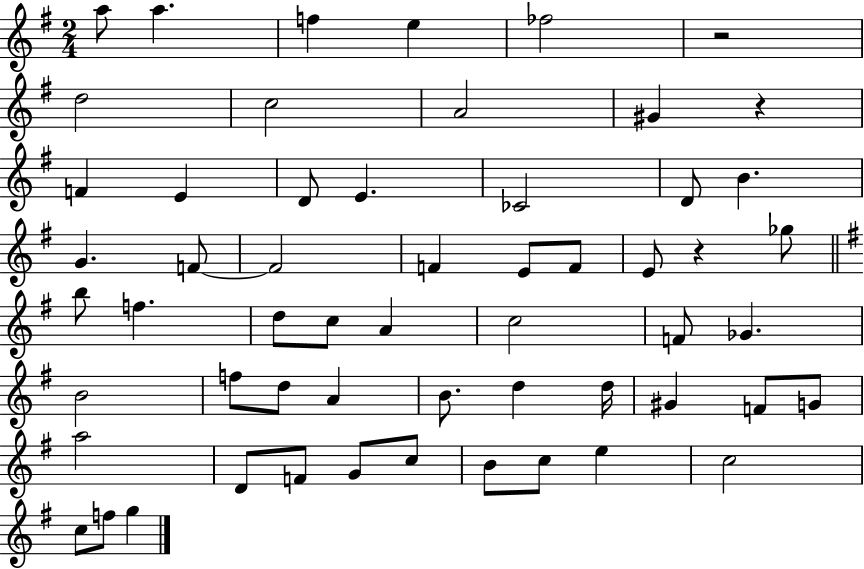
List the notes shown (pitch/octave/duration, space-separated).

A5/e A5/q. F5/q E5/q Fb5/h R/h D5/h C5/h A4/h G#4/q R/q F4/q E4/q D4/e E4/q. Cb4/h D4/e B4/q. G4/q. F4/e F4/h F4/q E4/e F4/e E4/e R/q Gb5/e B5/e F5/q. D5/e C5/e A4/q C5/h F4/e Gb4/q. B4/h F5/e D5/e A4/q B4/e. D5/q D5/s G#4/q F4/e G4/e A5/h D4/e F4/e G4/e C5/e B4/e C5/e E5/q C5/h C5/e F5/e G5/q